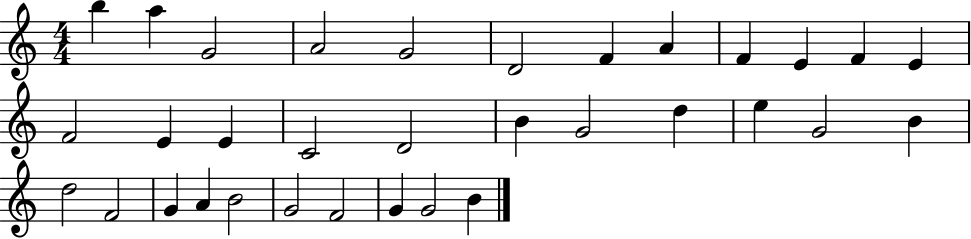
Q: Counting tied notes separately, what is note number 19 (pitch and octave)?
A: G4